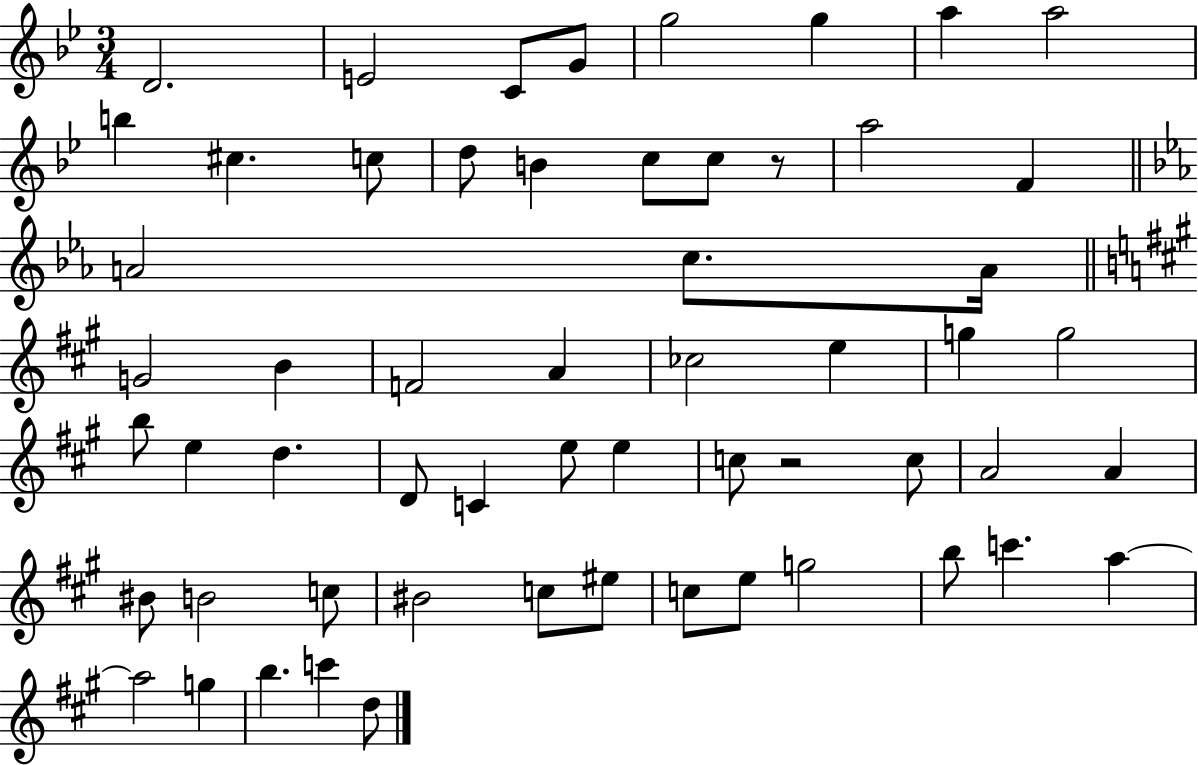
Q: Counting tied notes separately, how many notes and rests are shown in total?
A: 58